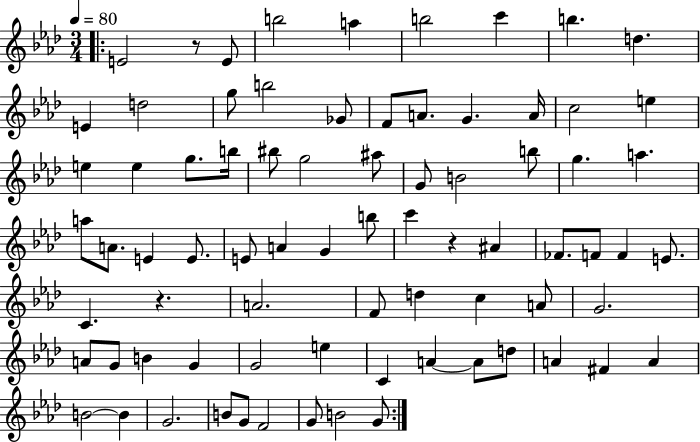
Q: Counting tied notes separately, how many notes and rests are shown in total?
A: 77